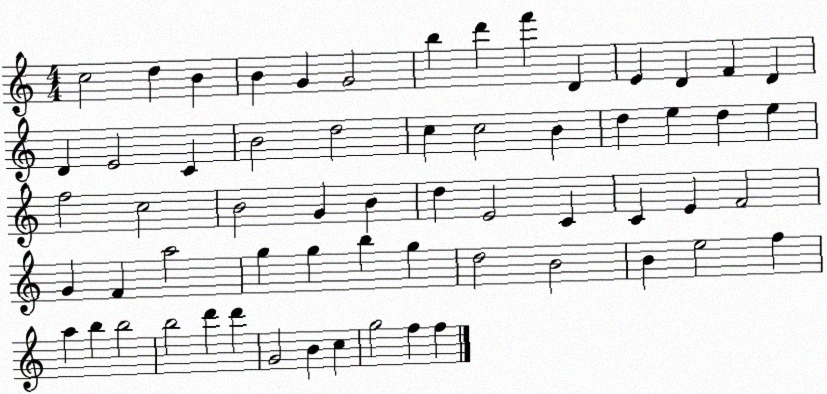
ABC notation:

X:1
T:
M:4/4
L:1/8
K:C
c4 d2 B2 | B2 G2 G4 | b2 d'2 f'2 D2 | E2 D2 F2 D2 |
D2 E4 C2 | B4 d4 | c2 c4 B2 | d2 e2 d2 e2 |
f4 c4 | B4 G2 B2 | d2 E4 C2 | C2 E2 F4 |
G2 F2 a4 | g2 g2 b2 g2 | d4 B4 | B2 e4 f2 |
a2 b2 b4 | b4 d'2 d'2 | G4 B2 c2 | g4 f2 f2 |]